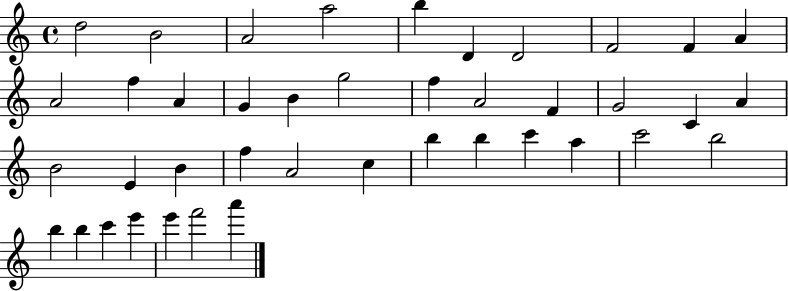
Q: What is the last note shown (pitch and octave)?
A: A6